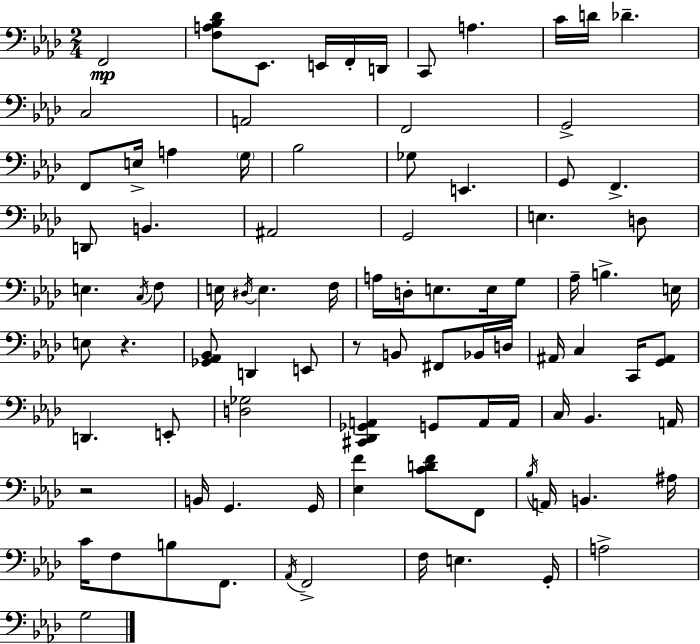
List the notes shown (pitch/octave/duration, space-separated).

F2/h [F3,A3,Bb3,Db4]/e Eb2/e. E2/s F2/s D2/s C2/e A3/q. C4/s D4/s Db4/q. C3/h A2/h F2/h G2/h F2/e E3/s A3/q G3/s Bb3/h Gb3/e E2/q. G2/e F2/q. D2/e B2/q. A#2/h G2/h E3/q. D3/e E3/q. {C3/s} F3/e E3/s {D#3/s} E3/q. F3/s A3/s D3/s E3/e. E3/s G3/e Ab3/s B3/q. E3/s E3/e R/q. [Gb2,Ab2,Bb2]/e D2/q E2/e R/e B2/e F#2/e Bb2/s D3/s A#2/s C3/q C2/s [G2,A#2]/e D2/q. E2/e [D3,Gb3]/h [C#2,Db2,Gb2,A2]/q G2/e A2/s A2/s C3/s Bb2/q. A2/s R/h B2/s G2/q. G2/s [Eb3,F4]/q [C4,D4,F4]/e F2/e {Bb3/s} A2/s B2/q. A#3/s C4/s F3/e B3/e F2/e. {Ab2/s} F2/h F3/s E3/q. G2/s A3/h G3/h